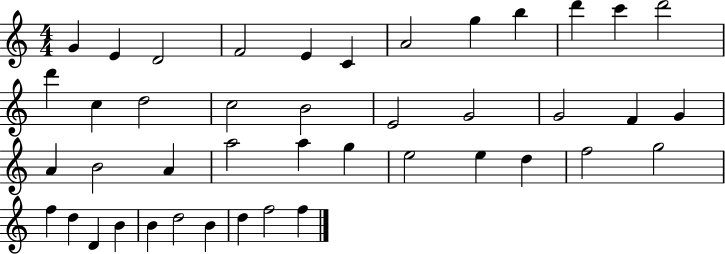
{
  \clef treble
  \numericTimeSignature
  \time 4/4
  \key c \major
  g'4 e'4 d'2 | f'2 e'4 c'4 | a'2 g''4 b''4 | d'''4 c'''4 d'''2 | \break d'''4 c''4 d''2 | c''2 b'2 | e'2 g'2 | g'2 f'4 g'4 | \break a'4 b'2 a'4 | a''2 a''4 g''4 | e''2 e''4 d''4 | f''2 g''2 | \break f''4 d''4 d'4 b'4 | b'4 d''2 b'4 | d''4 f''2 f''4 | \bar "|."
}